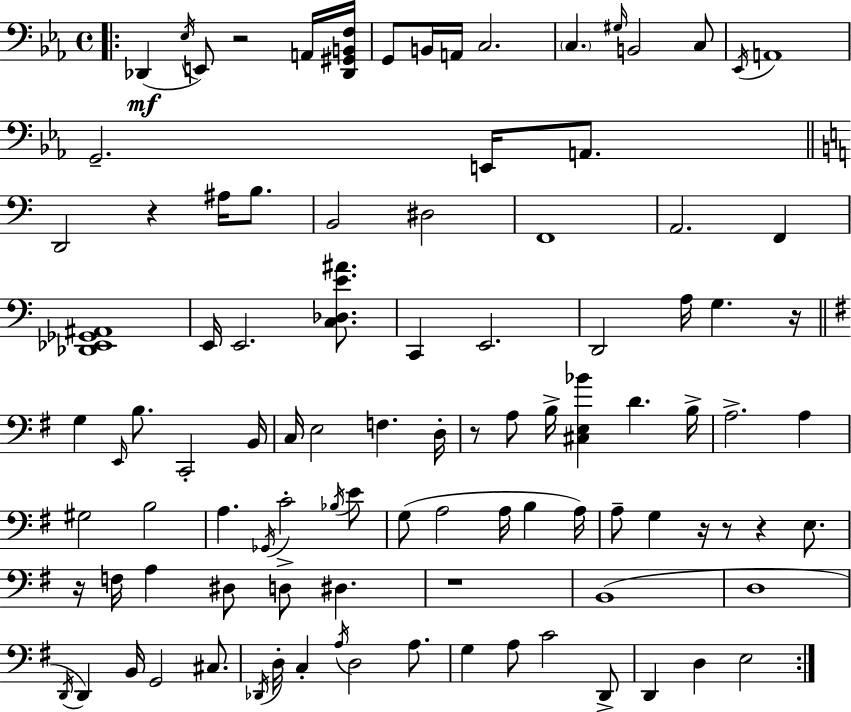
X:1
T:
M:C
L:1/8
K:Cm clef=bass
|: (!mf!_D,,2 {/E,/2} =E,,) z4 =A,,/2 [_D,,^G,,=B,,F,]/2 | G,, =B,,/2 =A,,/2 C,6 | C,3 {^G,/2} =B,,4 C, | {/E,,/2} =A,,8 |
!tenuto!G,,6 =E,,/2 =A,,3/2 ||
K:C clef=bass
D,,4 z2 ^A,/2 B,3/2 | B,,4 ^D,4 | F,,8 | A,,6 F,,2 |
[_D,,_E,,_G,,^A,,]8 | E,,/2 E,,6 [C,_D,E^A]3/2 | C,,2 E,,6 | D,,4 A,/2 G,3 z/2 ||
K:G clef=bass
G,2 {E,,/2} B,3/2 .C,,4 B,,/2 | C,/2 E,4 =F,3 .D,/2 | z A, !accent!B,/2 [^C,E,_B]2 D3 !accent!=B,/2 | !accent!A,6 A,2 |
^G,4 B,4 | A,3 {/_G,,/2} .C4 {/_B,/2} E | (G, A,4 A,/2 B,2 A,/2) | !tenuto!A, G,2 z/2 z z2 E,3/2 |
z/2 =F,/2 A,2 ^D, !accent!=D, ^D,3 | z8 | (B,,8 | D,8 |
{/D,,/2} D,,2) B,,/2 G,,4 ^C,3/2 | {/_D,,/2} .=D,/2 .C,2 {/A,/2} =D,4 A,3/2 | G,2 A, C4 !accent!D,, | D,,2 D,2 E,4 :|